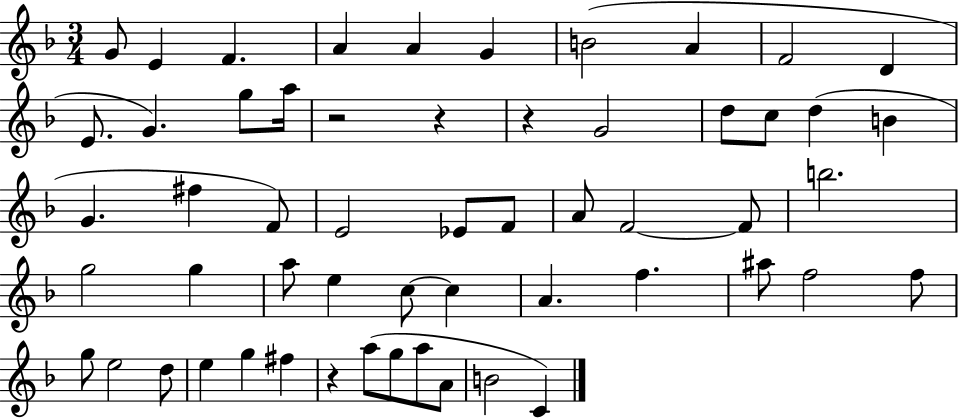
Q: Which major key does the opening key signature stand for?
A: F major